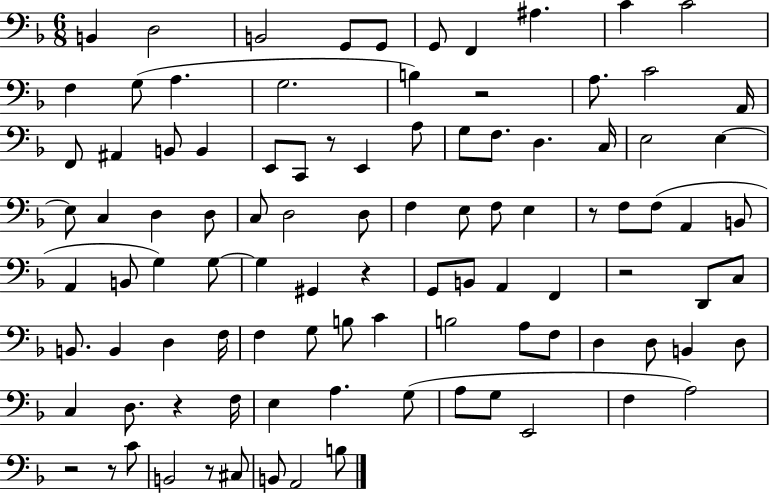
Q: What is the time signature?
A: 6/8